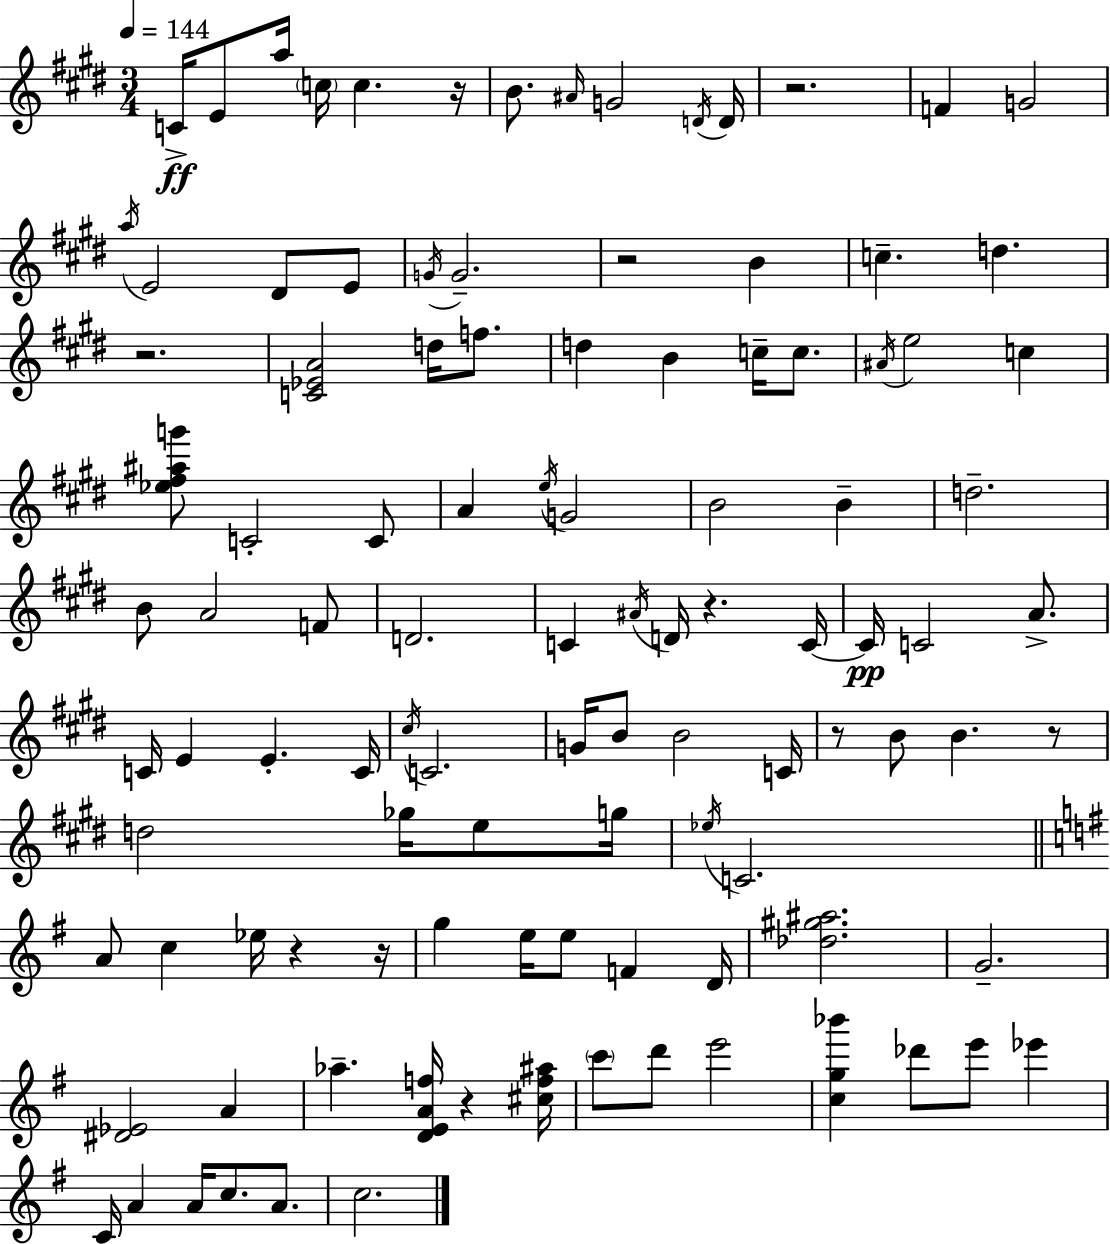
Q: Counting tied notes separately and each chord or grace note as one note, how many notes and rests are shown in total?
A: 107